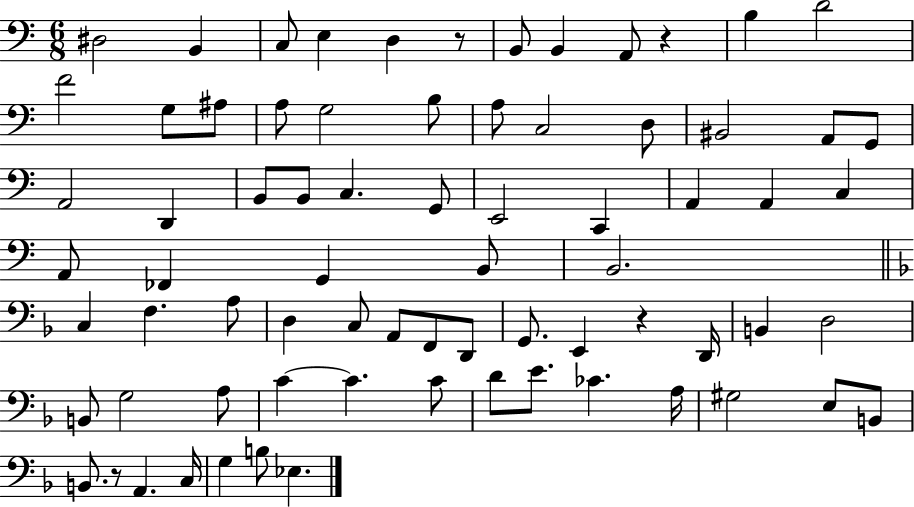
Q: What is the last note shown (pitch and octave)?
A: Eb3